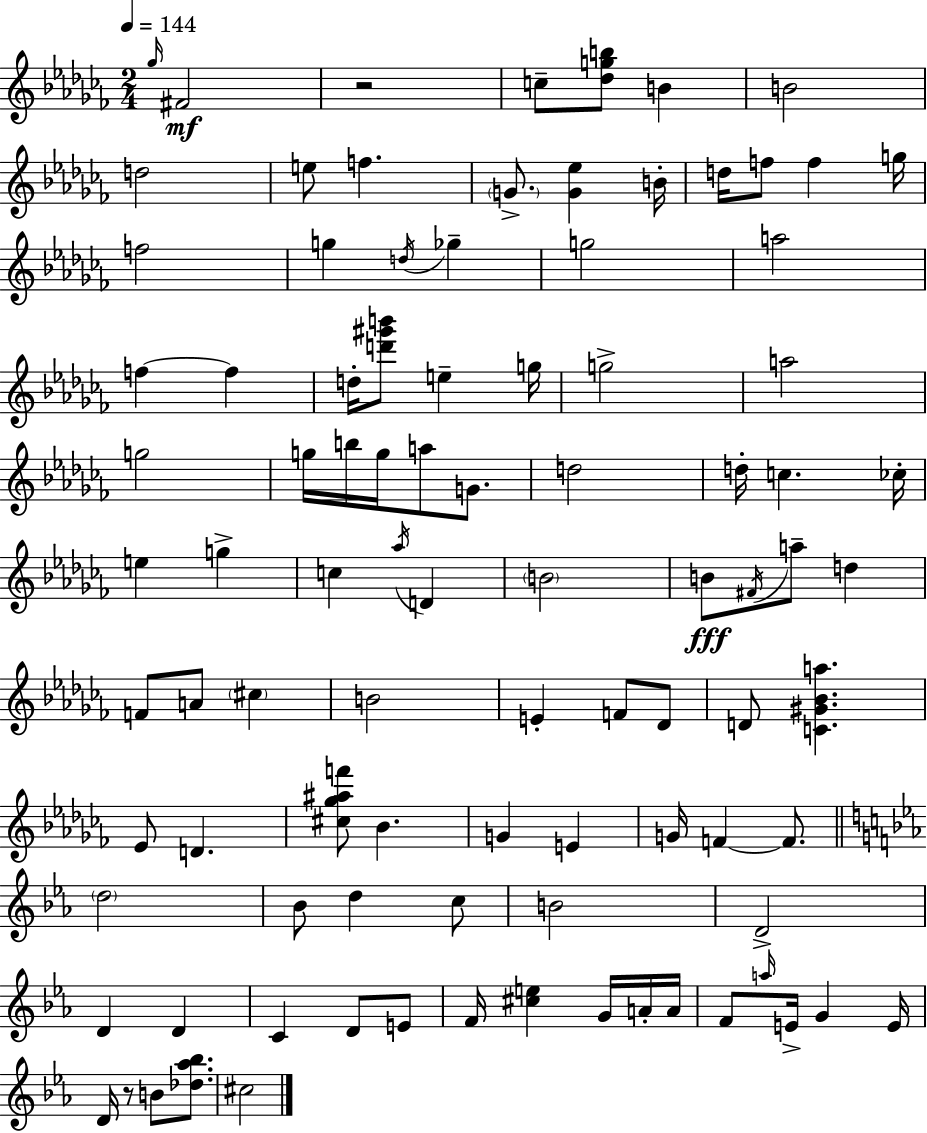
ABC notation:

X:1
T:
M:2/4
L:1/8
Q:1/4=144
K:Abm
{g/2} !mf!^F4 | z4 | !tenuto!=c [d=g=b] =B2 | =B4 |
=d4 | =e =f3 | !accent!=G3/2 [=Ge]2 .=B/2 | =d/2 =f =f2 =g/2 |
=f4 | =g2 {/=d/2} !tenuto!_g2 | =g4 | =a4 |
=f2- =f2 | .=d/2 [=d'^g'=b'] !tenuto!=e2 =g/2 | !accent!=g4 | =a4 |
=g4 | =g/2 =b/2 =g/2 =a =G3/2 | =d4 | .=d/2 =c3 ._c/2 |
=e2 !accent!=g2 | =c2 {/a/2} =D2 | =B4 | !fff!=B {/^F/2} !tenuto!=a =d2 |
=F =A ^c2 | =B4 | .=E2 =F D | =D [=C^GB=a]3 |
E =D3 | [^cg^a=f'] B3 | =G2 =E2 | =G/2 =F2- =F3/2 ||
K:Eb
d4 | B d2 c | =B4 | !accent!D4 |
D2 D2 | C2 D =E | F/2 [^c=e]2 G/2 .=A/2 =A/2 | F {=a/2} !accent!=E/2 G2 =E/2 |
D/2 z =B [_da_b]3/2 | ^c4 |]